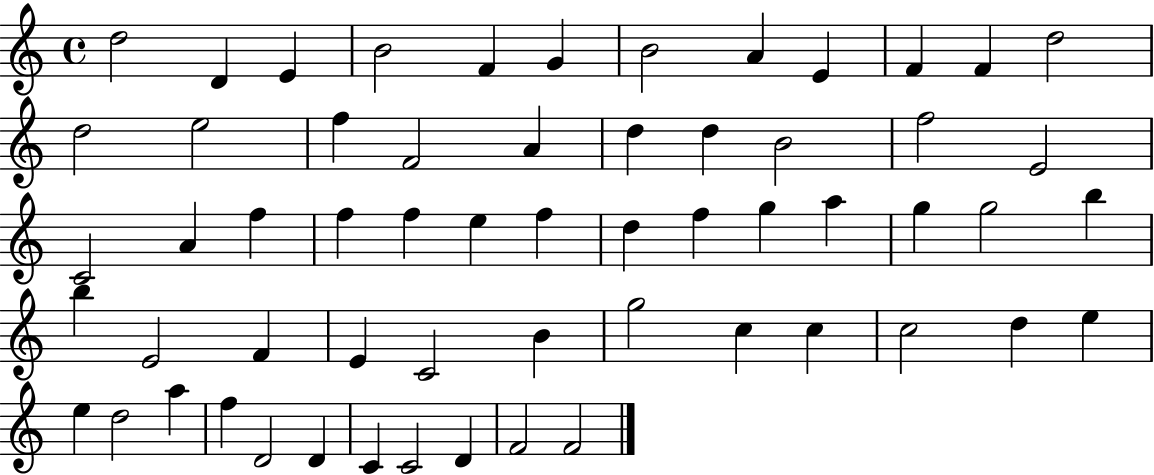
D5/h D4/q E4/q B4/h F4/q G4/q B4/h A4/q E4/q F4/q F4/q D5/h D5/h E5/h F5/q F4/h A4/q D5/q D5/q B4/h F5/h E4/h C4/h A4/q F5/q F5/q F5/q E5/q F5/q D5/q F5/q G5/q A5/q G5/q G5/h B5/q B5/q E4/h F4/q E4/q C4/h B4/q G5/h C5/q C5/q C5/h D5/q E5/q E5/q D5/h A5/q F5/q D4/h D4/q C4/q C4/h D4/q F4/h F4/h